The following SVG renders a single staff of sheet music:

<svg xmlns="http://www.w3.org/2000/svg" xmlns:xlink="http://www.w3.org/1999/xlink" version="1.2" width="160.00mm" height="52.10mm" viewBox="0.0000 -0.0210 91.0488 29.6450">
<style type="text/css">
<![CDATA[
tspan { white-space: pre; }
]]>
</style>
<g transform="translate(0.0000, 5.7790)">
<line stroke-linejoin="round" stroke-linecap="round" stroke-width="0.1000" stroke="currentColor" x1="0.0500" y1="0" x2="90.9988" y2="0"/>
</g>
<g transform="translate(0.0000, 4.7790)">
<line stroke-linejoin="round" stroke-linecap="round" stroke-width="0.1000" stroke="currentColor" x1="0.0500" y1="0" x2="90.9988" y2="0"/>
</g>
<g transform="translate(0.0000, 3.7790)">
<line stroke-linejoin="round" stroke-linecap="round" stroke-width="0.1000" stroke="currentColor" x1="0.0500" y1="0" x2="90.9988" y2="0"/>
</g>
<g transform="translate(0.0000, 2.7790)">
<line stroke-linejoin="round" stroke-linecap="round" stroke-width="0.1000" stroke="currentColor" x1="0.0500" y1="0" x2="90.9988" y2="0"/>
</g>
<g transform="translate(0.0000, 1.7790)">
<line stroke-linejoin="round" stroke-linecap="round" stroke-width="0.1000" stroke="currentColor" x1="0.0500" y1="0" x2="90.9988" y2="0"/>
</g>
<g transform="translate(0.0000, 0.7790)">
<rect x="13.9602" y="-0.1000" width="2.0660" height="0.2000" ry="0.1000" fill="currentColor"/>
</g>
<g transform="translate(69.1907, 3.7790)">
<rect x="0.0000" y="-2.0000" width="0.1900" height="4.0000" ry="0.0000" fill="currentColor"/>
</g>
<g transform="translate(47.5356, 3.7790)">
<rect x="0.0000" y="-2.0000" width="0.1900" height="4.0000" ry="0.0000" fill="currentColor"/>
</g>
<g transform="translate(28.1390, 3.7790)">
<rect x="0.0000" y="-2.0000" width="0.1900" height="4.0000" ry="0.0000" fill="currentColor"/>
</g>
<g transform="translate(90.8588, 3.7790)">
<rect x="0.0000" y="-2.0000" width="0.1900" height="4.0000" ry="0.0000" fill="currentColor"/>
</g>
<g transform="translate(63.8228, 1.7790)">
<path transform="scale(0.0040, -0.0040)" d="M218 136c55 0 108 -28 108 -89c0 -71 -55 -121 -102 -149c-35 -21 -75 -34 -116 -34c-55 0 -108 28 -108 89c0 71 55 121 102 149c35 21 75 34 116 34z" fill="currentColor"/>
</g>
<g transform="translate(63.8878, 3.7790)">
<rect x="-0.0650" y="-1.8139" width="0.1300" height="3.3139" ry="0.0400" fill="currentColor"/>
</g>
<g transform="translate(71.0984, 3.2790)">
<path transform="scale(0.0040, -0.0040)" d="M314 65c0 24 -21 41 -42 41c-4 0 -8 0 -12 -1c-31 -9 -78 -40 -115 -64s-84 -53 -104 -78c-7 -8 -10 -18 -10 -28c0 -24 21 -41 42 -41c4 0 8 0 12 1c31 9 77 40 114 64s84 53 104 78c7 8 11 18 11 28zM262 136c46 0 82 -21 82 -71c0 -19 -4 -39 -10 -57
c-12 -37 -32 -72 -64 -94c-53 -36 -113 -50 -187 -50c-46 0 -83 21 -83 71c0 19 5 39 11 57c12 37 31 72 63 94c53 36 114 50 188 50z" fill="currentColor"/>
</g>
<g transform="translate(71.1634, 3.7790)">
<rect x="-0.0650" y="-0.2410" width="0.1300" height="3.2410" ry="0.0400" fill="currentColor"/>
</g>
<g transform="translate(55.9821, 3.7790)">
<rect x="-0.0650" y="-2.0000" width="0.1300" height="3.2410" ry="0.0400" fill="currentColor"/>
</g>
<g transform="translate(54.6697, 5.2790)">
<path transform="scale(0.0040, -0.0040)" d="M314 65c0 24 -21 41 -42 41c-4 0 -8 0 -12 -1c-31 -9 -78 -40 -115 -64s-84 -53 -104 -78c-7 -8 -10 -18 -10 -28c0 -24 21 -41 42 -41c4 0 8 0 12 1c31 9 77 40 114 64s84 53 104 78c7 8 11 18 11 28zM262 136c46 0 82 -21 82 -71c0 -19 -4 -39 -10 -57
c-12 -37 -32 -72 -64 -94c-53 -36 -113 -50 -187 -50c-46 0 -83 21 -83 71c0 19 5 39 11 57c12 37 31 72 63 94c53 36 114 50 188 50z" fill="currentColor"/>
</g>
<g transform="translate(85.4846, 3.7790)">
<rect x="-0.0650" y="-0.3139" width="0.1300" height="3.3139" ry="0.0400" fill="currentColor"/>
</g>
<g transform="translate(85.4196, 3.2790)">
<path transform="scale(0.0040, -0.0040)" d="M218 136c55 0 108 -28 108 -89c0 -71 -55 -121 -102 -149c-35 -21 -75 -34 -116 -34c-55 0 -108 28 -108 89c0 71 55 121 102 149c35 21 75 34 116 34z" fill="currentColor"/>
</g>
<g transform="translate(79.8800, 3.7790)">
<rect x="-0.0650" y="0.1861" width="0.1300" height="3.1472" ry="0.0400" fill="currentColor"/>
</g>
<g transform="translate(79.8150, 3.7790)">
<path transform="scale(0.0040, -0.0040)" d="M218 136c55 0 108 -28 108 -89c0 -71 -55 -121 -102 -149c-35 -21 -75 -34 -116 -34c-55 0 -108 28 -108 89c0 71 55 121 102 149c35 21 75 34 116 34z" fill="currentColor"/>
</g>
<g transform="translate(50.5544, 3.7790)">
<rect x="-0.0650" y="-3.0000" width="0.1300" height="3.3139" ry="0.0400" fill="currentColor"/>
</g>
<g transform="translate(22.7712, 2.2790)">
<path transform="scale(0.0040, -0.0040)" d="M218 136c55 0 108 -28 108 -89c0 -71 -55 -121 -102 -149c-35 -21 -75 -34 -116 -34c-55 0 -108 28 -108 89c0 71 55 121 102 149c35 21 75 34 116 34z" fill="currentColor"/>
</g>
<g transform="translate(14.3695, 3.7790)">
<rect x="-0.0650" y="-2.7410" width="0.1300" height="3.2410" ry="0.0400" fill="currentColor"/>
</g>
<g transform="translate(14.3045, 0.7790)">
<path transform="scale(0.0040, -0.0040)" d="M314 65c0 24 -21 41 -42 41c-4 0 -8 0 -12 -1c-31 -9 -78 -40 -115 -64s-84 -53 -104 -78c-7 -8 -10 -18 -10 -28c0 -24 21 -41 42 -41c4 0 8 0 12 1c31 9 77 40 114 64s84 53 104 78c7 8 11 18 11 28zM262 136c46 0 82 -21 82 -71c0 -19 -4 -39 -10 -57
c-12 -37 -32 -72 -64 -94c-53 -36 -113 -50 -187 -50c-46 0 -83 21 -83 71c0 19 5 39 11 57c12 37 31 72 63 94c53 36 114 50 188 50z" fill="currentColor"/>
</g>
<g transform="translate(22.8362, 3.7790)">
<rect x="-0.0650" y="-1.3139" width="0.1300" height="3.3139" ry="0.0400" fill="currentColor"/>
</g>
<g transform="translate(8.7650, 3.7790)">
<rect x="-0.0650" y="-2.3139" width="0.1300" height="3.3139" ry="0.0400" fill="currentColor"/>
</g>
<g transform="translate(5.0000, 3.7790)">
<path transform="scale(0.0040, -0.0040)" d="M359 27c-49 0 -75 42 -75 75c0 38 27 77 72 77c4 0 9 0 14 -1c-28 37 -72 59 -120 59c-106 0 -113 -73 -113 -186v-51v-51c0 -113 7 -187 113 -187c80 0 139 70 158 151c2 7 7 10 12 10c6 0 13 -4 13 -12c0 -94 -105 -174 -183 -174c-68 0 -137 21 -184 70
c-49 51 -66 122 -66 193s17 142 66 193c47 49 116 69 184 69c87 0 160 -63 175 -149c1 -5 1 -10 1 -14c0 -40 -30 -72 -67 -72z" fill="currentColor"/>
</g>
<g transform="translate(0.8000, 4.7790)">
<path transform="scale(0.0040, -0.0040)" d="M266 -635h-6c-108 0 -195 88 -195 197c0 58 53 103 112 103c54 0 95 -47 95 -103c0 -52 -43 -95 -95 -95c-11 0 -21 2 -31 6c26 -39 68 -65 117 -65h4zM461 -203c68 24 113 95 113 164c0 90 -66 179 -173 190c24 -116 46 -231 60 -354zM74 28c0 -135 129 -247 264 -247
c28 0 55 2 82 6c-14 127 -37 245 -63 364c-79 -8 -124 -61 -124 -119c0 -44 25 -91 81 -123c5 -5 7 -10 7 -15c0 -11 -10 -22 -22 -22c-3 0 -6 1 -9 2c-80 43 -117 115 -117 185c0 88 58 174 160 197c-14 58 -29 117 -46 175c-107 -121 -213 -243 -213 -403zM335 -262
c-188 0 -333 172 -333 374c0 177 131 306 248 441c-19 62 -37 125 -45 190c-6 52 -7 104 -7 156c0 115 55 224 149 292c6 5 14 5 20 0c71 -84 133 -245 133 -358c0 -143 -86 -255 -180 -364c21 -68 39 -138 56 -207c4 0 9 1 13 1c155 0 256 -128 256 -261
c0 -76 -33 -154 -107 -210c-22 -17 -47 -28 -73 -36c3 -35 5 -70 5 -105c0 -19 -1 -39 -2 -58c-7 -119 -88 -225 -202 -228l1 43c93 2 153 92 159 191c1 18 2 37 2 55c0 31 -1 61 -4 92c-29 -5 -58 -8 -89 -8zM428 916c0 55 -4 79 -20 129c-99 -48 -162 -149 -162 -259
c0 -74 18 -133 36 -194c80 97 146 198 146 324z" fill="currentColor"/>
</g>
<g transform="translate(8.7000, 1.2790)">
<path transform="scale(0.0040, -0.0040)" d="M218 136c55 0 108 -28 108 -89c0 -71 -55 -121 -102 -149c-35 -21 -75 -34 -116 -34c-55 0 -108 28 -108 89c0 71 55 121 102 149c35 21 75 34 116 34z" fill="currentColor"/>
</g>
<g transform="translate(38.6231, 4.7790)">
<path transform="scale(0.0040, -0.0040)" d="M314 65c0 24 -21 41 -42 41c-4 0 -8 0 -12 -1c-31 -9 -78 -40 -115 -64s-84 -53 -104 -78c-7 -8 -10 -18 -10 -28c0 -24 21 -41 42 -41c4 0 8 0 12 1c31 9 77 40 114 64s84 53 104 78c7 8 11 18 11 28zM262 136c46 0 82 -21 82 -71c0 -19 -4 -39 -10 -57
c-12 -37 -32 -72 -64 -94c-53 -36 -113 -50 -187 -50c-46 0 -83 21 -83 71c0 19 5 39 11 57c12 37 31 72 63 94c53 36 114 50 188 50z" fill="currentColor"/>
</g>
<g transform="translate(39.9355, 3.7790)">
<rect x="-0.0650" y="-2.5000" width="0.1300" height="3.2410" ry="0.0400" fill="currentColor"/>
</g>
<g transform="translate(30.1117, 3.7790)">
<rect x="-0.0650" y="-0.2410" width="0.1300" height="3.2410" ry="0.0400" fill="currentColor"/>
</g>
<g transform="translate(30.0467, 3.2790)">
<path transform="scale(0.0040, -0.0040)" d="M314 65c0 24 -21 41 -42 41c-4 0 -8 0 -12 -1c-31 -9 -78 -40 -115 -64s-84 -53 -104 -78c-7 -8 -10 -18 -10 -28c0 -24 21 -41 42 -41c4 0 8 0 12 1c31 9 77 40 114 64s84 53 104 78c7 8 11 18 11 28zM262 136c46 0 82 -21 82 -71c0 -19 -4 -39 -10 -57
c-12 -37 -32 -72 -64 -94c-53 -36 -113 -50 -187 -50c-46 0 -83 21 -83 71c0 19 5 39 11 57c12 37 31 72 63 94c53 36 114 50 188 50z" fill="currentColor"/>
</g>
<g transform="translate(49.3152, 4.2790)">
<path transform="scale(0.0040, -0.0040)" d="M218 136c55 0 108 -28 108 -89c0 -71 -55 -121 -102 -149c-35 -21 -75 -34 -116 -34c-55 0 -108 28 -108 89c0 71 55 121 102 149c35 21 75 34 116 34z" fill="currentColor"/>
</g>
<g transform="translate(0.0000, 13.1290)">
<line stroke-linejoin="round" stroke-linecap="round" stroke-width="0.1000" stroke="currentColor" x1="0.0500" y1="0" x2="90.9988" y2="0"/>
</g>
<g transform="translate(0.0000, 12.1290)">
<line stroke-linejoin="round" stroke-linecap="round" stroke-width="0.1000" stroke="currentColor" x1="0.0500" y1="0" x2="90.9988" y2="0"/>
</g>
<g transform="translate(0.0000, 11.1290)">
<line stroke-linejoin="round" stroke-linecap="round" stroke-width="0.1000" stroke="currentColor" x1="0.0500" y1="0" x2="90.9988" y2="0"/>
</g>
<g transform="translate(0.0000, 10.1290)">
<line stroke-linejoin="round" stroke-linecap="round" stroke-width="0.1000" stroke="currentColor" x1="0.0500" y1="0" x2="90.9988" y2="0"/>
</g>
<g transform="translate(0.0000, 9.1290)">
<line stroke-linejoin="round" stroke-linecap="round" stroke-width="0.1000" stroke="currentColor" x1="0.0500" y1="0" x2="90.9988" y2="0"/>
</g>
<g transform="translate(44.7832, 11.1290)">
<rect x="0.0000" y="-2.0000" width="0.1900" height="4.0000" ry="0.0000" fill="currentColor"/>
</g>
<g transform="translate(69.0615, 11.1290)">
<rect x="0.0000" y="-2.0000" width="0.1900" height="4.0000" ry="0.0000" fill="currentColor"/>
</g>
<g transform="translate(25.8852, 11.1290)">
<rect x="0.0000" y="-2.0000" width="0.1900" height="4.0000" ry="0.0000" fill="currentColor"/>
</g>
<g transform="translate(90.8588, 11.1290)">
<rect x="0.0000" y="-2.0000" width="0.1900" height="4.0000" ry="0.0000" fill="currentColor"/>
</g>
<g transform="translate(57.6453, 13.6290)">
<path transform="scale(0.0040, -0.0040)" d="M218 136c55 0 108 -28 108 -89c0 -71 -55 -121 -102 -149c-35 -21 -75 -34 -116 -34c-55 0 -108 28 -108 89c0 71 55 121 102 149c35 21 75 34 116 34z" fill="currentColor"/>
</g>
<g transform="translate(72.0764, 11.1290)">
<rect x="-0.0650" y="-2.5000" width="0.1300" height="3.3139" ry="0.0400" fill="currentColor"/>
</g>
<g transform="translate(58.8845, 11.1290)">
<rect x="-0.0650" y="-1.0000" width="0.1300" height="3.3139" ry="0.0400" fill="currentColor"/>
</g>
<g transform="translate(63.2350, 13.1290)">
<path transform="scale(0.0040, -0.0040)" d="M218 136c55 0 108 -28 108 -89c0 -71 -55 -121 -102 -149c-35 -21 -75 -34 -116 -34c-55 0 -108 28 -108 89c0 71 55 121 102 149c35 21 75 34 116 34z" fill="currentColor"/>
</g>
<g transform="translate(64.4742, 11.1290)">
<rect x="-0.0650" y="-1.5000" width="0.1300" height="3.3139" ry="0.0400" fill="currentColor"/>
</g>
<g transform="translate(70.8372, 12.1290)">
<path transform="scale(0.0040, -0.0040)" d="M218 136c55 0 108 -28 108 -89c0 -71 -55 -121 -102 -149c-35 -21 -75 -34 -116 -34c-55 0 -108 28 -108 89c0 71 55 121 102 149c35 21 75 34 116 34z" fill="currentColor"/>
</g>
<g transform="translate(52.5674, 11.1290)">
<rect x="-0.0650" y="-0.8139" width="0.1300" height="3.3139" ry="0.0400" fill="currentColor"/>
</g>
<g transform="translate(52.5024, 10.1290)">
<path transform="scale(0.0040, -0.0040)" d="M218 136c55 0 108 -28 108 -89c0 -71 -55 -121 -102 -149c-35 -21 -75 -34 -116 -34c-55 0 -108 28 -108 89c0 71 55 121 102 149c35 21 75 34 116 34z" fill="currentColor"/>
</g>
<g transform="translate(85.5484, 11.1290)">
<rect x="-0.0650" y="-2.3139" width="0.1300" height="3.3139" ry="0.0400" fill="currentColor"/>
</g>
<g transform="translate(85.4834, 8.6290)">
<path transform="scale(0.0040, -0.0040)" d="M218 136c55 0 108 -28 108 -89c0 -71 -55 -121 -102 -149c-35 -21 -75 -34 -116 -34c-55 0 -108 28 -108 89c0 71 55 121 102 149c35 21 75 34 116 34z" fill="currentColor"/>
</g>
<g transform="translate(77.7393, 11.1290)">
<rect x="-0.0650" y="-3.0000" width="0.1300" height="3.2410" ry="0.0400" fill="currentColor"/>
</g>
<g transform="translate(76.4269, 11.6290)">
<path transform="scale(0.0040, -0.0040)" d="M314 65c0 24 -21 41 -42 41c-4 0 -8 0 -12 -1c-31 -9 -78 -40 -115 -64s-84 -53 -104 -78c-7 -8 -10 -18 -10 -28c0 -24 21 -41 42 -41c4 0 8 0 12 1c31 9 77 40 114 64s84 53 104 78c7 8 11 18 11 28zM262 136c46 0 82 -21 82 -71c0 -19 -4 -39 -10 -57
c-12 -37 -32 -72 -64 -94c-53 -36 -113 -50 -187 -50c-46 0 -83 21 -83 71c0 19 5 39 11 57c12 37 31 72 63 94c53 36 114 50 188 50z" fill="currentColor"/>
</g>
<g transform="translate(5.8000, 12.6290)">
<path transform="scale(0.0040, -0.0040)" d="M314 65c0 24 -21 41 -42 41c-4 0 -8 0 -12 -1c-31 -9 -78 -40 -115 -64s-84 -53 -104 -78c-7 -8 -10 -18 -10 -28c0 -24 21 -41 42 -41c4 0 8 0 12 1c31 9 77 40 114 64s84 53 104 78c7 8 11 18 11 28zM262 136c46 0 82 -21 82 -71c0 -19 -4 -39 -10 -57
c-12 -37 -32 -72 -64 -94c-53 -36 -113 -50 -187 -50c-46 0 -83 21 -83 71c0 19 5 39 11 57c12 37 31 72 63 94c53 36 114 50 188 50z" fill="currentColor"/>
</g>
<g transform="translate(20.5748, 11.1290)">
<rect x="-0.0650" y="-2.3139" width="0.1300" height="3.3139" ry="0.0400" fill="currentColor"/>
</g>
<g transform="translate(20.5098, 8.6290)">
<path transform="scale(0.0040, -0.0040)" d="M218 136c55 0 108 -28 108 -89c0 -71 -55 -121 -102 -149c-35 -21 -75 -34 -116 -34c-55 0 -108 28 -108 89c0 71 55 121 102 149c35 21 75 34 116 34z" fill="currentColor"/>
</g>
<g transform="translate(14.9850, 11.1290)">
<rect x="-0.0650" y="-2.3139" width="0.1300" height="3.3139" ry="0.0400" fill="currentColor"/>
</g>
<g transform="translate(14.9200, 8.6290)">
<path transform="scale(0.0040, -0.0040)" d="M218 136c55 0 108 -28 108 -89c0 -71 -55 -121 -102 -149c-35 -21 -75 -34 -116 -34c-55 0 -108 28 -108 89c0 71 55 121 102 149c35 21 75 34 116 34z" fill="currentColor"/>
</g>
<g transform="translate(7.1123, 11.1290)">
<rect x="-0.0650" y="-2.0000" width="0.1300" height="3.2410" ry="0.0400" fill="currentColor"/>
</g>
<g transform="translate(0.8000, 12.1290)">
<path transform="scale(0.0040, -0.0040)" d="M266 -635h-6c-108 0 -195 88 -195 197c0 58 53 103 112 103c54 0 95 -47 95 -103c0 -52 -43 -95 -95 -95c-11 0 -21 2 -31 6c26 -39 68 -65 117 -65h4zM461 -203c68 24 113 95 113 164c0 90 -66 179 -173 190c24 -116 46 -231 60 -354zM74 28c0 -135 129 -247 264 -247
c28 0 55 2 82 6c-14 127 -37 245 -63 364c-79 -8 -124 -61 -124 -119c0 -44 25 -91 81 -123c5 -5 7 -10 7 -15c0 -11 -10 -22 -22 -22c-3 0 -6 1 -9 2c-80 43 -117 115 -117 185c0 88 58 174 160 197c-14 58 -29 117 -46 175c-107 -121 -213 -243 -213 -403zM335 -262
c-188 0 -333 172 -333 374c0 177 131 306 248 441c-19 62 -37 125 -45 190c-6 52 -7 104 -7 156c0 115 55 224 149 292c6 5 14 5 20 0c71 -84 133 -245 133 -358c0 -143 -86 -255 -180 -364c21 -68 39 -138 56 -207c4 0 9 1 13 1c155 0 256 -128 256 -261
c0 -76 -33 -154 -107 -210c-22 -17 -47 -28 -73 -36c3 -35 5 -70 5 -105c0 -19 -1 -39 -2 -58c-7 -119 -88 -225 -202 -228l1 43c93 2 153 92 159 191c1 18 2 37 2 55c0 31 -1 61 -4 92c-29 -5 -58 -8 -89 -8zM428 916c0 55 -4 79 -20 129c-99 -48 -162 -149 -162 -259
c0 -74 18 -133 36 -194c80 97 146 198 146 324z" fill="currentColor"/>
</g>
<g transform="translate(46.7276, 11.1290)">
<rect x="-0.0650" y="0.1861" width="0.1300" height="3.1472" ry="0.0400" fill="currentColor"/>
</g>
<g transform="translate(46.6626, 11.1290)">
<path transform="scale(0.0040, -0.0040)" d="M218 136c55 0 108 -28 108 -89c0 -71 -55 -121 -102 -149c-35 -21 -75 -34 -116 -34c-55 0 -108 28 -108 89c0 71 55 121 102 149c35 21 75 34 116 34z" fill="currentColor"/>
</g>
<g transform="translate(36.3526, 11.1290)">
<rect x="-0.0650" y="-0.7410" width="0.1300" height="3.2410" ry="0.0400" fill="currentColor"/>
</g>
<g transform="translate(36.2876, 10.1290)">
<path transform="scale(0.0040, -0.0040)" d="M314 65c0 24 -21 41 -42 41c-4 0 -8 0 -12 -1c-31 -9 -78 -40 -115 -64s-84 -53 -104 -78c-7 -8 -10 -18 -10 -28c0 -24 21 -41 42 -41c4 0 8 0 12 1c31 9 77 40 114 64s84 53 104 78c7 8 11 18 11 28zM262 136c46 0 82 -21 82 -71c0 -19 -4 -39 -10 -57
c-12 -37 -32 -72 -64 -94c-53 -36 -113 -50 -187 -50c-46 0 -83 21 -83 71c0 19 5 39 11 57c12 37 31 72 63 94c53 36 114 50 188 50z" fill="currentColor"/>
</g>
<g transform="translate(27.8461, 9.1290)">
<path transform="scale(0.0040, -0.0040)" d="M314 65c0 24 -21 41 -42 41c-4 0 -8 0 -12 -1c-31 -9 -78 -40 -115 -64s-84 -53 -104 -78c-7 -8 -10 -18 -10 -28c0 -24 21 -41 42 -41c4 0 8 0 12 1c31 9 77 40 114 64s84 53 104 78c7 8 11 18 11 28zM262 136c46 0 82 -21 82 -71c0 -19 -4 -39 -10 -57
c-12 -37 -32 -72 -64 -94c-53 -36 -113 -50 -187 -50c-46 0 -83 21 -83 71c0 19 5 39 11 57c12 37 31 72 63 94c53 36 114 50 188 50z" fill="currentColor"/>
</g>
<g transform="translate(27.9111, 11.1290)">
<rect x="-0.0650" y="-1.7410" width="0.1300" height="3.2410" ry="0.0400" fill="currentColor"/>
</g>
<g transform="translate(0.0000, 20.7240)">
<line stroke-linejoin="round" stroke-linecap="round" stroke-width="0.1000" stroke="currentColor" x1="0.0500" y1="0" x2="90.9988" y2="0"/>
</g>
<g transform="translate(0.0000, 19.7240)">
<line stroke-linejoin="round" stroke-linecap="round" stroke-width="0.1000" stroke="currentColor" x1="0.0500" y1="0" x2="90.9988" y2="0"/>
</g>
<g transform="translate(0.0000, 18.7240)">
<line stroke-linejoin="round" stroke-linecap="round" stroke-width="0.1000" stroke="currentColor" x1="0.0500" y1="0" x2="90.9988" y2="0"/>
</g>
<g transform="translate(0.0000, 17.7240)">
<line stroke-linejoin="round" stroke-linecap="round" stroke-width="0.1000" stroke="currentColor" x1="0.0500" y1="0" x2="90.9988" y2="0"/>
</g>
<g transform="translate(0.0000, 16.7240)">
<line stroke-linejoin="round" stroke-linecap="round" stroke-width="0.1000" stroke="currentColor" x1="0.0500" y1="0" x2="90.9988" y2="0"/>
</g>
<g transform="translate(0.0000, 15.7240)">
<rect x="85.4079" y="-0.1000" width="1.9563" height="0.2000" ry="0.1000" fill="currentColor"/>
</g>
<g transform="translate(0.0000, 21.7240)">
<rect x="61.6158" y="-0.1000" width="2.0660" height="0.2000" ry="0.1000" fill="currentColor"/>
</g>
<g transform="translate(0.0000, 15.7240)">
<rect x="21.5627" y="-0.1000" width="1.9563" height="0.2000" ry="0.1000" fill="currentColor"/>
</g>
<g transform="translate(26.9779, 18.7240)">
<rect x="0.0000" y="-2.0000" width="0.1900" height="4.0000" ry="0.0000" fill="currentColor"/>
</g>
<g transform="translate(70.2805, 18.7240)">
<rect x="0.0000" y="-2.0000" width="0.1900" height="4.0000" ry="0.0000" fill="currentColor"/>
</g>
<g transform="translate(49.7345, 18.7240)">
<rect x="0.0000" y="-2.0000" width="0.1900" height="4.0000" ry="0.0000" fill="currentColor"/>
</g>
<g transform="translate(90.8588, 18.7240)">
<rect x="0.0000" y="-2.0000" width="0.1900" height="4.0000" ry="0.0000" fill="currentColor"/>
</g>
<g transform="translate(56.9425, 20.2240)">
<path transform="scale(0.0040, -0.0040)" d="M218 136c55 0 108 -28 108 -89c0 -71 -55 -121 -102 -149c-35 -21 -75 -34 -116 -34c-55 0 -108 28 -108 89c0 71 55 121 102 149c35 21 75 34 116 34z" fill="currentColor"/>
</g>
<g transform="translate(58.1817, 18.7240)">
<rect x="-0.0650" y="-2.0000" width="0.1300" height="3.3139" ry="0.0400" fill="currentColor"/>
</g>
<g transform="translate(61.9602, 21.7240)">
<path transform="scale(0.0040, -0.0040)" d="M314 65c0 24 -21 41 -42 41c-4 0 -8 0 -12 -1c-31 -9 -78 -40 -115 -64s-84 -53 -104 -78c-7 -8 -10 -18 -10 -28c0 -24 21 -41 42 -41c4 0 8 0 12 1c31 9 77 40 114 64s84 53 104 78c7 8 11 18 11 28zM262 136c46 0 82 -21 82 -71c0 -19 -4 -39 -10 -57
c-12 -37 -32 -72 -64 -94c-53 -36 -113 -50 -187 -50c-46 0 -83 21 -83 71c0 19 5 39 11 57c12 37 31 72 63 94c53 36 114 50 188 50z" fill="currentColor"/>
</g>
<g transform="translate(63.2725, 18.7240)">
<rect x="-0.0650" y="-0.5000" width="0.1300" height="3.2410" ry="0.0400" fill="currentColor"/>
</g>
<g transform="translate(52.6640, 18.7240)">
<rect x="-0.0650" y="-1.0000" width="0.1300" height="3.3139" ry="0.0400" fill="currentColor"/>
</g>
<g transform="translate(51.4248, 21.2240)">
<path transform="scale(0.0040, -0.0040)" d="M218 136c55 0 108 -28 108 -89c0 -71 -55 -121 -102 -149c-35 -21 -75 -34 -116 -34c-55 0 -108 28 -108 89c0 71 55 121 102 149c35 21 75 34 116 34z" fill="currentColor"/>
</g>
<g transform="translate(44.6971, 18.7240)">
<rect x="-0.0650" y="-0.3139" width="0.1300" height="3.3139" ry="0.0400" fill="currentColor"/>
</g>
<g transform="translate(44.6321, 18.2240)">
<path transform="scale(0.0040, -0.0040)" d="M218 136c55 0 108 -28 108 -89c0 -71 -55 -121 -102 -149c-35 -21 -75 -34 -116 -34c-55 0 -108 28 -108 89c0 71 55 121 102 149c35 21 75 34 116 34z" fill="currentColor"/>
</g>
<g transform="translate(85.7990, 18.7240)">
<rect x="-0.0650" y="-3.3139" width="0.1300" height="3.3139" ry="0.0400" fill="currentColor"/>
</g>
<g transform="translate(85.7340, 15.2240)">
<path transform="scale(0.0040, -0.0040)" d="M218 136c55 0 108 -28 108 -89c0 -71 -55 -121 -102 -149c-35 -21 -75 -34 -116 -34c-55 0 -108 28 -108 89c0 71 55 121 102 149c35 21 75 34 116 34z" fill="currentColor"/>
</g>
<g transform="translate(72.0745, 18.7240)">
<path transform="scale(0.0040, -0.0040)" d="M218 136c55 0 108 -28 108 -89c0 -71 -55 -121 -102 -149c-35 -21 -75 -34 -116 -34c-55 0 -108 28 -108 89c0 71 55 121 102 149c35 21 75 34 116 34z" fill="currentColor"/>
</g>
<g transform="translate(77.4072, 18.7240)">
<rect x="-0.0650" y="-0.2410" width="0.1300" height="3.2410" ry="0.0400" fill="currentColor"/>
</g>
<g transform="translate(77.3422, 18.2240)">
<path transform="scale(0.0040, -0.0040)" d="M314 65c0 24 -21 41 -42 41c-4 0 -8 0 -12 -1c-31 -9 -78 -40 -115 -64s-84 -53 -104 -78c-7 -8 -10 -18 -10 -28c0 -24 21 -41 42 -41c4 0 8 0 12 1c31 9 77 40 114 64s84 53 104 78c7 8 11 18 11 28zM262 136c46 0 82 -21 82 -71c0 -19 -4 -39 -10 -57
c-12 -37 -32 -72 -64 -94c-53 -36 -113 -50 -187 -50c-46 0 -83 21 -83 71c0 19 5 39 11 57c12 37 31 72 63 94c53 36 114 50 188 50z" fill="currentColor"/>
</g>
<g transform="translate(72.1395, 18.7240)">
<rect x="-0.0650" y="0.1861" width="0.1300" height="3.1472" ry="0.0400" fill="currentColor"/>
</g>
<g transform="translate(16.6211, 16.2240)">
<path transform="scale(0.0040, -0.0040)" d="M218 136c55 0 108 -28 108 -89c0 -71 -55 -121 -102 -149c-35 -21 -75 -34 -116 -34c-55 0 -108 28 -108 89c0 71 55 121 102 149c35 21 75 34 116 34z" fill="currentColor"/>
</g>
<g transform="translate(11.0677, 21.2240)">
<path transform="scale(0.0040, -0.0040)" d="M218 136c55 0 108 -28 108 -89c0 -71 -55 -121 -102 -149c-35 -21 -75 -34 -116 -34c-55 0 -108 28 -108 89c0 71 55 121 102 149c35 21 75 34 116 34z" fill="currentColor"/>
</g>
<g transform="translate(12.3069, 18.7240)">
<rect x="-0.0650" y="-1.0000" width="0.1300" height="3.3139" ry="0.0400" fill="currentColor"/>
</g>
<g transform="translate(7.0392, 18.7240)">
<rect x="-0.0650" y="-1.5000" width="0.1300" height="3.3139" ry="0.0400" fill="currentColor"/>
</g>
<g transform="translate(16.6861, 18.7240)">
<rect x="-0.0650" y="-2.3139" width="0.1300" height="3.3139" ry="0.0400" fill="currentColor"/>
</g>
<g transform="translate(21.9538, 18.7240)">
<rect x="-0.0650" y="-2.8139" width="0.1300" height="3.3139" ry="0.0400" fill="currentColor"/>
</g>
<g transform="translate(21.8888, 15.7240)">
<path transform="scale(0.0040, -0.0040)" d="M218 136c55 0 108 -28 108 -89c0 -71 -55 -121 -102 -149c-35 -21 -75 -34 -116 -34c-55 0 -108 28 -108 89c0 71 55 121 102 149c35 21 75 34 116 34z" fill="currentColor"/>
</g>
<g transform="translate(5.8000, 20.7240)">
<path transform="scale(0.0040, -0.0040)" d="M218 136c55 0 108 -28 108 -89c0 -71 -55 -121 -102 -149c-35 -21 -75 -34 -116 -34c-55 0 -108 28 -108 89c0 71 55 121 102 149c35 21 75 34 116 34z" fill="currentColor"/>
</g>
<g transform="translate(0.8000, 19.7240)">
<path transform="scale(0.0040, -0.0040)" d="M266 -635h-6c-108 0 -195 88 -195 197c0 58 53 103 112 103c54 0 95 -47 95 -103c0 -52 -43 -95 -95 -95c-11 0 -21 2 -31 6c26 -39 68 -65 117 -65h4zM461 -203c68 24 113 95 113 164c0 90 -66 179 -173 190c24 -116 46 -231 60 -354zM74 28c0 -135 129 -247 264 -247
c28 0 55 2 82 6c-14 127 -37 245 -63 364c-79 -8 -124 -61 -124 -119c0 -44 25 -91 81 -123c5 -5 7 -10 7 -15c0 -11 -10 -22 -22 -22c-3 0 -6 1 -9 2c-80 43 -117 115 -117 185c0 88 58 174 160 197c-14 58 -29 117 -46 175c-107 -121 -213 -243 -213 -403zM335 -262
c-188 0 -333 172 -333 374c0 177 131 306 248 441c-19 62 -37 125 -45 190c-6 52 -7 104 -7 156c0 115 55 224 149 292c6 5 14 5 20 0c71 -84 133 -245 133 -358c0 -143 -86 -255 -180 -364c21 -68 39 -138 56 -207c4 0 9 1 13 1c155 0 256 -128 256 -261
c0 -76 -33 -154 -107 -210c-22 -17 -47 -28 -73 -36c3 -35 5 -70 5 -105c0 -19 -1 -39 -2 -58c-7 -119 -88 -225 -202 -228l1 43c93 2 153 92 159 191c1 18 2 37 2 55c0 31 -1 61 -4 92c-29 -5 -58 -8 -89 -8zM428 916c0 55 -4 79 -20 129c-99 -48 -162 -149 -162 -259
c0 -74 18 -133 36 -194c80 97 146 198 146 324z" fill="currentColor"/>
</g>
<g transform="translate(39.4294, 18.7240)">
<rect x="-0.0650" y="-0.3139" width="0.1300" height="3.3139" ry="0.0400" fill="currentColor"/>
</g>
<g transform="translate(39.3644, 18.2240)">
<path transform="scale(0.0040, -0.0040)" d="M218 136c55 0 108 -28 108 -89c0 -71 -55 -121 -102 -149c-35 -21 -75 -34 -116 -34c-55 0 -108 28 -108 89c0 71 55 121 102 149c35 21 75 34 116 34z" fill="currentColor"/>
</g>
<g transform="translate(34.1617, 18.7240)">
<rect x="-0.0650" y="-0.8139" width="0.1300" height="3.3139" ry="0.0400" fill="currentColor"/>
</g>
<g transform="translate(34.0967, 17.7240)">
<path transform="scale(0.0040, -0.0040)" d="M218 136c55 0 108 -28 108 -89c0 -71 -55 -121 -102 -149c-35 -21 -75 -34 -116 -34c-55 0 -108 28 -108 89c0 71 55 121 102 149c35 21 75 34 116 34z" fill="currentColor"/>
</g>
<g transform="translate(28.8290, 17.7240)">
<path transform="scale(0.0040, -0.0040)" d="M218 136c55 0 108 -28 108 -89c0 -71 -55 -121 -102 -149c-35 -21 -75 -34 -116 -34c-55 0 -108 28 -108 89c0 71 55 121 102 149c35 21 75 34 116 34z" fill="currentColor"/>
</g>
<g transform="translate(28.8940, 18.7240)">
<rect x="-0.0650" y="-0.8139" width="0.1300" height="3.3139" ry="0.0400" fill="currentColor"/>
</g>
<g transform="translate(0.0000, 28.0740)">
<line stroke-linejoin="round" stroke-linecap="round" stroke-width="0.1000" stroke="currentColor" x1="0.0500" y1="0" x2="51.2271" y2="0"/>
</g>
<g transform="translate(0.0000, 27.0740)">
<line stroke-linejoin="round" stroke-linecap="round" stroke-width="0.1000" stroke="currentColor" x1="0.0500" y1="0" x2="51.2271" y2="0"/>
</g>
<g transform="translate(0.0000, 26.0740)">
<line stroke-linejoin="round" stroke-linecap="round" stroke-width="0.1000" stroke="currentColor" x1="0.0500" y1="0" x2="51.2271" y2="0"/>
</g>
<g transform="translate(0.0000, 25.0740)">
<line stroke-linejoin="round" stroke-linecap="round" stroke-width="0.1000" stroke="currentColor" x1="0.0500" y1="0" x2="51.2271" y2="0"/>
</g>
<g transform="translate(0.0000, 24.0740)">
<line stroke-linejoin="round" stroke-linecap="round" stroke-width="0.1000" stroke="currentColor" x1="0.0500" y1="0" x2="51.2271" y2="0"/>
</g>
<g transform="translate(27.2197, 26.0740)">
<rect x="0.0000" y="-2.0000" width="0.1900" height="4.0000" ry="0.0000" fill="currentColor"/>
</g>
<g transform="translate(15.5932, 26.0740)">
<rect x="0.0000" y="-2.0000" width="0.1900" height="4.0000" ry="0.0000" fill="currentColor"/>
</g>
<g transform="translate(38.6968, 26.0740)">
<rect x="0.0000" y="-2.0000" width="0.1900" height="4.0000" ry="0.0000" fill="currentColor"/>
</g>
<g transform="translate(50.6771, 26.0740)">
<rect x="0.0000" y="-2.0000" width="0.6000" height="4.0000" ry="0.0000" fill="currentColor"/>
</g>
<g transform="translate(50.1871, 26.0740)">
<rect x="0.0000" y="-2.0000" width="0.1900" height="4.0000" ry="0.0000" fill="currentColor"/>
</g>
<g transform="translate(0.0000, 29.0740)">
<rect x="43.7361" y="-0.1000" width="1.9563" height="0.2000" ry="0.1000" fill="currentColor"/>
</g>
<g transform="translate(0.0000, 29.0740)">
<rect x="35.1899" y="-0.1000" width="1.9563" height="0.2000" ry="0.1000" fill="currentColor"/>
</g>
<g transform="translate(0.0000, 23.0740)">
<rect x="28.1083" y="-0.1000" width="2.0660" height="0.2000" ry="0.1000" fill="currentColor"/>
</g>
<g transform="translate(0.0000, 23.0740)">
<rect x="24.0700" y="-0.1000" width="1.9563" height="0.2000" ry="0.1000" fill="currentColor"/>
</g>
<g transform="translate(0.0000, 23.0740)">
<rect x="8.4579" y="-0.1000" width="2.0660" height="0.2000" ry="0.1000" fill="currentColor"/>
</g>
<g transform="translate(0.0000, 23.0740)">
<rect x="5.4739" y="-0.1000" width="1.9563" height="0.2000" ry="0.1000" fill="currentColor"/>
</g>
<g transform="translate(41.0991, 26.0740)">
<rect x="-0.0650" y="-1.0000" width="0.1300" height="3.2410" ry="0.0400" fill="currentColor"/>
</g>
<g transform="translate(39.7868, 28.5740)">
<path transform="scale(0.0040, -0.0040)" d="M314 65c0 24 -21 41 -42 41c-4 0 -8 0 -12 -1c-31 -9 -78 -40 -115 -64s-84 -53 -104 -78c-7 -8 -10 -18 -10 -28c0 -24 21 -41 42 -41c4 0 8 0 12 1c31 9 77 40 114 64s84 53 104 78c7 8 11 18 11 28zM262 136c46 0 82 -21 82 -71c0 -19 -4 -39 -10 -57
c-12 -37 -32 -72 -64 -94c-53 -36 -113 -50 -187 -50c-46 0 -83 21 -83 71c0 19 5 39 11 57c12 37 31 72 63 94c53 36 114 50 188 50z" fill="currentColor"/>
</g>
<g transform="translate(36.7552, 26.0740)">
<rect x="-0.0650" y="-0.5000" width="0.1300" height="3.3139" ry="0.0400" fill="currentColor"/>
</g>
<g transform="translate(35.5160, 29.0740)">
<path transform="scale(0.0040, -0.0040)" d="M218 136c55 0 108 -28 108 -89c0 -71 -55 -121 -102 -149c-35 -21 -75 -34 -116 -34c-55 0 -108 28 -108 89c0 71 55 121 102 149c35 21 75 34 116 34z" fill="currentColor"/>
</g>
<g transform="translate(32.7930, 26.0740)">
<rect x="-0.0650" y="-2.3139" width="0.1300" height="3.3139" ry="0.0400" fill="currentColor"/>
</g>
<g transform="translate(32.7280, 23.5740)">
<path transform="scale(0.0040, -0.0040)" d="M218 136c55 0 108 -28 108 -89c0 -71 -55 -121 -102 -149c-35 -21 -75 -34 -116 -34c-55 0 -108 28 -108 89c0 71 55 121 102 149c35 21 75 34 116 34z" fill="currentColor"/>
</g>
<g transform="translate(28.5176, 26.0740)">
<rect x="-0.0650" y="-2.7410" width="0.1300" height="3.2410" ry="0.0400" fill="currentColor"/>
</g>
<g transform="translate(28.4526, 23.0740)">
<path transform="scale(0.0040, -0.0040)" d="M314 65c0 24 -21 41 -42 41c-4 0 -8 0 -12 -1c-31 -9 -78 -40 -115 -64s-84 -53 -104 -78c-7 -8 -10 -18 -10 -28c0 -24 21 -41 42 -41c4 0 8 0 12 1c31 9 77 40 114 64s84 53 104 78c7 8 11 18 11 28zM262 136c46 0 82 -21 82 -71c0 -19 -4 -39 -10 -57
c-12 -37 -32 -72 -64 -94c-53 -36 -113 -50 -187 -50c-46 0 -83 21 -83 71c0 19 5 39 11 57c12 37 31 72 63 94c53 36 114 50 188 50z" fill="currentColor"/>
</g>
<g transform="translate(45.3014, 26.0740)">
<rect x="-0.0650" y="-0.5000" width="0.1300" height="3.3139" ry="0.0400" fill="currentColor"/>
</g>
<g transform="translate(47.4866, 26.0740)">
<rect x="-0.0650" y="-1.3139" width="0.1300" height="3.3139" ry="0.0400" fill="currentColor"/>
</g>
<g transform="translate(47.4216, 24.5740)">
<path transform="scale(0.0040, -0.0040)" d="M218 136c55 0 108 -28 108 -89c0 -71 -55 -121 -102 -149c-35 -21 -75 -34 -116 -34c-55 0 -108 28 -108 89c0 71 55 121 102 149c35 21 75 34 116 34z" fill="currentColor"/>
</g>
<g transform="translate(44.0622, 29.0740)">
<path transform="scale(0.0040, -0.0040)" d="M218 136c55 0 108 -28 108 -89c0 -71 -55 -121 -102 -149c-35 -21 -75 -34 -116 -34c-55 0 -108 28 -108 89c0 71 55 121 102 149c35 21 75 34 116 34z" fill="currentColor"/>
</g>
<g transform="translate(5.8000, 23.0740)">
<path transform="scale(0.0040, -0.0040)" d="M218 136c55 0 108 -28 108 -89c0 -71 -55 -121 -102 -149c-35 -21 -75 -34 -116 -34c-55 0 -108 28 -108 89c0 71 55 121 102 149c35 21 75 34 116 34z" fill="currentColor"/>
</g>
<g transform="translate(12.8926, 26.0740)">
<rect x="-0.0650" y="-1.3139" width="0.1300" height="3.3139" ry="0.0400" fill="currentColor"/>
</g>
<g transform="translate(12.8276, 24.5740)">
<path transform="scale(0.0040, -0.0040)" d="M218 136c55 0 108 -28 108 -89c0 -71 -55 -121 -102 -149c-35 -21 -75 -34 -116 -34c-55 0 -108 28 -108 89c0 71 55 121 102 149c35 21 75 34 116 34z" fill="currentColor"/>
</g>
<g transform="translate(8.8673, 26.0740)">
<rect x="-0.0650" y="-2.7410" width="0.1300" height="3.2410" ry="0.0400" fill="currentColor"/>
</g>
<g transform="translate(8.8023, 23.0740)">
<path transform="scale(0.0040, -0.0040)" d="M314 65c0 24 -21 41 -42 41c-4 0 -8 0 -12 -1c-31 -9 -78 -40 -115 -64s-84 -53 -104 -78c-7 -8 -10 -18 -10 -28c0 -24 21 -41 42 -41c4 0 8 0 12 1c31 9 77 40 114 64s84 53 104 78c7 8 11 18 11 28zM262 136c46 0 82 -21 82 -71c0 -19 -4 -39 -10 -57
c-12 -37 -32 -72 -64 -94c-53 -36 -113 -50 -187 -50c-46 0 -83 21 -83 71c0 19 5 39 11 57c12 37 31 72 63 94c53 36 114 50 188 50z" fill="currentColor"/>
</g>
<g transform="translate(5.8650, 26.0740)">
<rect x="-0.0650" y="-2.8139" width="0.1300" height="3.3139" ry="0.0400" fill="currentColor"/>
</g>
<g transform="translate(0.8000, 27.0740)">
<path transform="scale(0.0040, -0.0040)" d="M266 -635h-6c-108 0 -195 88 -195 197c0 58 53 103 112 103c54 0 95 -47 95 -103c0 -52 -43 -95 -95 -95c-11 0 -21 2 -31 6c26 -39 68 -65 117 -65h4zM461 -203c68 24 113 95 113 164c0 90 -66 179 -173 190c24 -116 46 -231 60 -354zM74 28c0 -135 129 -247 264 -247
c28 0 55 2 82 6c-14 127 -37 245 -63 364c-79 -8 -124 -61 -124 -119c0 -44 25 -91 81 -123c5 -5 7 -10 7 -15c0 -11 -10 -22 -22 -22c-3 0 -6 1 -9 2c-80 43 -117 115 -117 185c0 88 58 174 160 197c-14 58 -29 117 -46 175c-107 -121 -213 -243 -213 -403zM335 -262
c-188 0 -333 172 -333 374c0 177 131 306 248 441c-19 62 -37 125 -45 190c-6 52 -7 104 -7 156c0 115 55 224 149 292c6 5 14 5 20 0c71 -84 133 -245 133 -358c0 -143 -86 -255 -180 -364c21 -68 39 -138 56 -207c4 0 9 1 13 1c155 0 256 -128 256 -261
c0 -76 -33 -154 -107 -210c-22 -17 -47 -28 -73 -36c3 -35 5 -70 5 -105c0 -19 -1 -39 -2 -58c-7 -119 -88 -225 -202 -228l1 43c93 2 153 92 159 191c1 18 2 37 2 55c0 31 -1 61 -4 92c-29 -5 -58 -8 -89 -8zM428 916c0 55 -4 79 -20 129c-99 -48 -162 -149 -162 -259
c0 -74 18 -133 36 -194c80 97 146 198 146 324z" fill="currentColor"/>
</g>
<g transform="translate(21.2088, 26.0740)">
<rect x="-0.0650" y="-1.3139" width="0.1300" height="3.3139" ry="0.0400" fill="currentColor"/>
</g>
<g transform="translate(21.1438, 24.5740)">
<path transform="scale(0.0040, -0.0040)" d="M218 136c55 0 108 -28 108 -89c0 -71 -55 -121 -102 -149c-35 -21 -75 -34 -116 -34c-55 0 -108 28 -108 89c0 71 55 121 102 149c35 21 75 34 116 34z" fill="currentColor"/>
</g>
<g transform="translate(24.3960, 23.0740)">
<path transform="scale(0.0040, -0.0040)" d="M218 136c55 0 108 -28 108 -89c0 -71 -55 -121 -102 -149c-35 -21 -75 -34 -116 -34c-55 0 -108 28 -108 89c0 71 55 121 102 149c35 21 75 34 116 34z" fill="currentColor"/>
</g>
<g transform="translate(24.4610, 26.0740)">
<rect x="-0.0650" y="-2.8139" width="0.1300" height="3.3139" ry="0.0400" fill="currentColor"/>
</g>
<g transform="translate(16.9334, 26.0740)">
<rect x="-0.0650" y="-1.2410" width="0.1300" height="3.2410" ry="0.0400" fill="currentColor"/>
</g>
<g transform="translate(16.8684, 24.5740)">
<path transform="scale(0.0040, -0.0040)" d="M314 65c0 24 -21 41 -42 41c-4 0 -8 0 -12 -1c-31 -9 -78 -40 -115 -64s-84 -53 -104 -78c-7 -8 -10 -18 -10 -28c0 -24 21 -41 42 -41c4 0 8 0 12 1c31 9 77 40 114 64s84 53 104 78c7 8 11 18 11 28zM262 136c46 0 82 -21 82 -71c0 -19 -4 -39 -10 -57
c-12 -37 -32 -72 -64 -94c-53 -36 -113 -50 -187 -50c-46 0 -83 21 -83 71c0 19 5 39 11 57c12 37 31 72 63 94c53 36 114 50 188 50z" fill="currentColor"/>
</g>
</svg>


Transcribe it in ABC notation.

X:1
T:
M:C
L:1/8
K:C
g2 a4 e2 | c4 G4 | A2 F4 f2 | c4 B2 c2 |
F4 g2 g2 | f4 d4 | B2 d2 D2 E2 | G2 A4 g2 |
E2 D2 g2 a2 | d2 d2 c2 c2 | D2 F2 C4 | B2 c4 b2 |
a2 a4 e2 | e4 e2 a2 | a4 g2 C2 | D4 C2 e2 |]